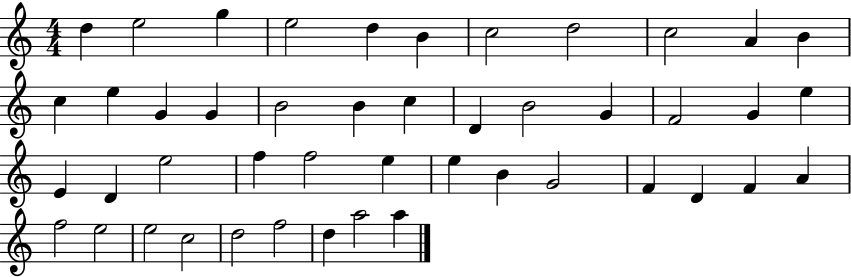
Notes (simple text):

D5/q E5/h G5/q E5/h D5/q B4/q C5/h D5/h C5/h A4/q B4/q C5/q E5/q G4/q G4/q B4/h B4/q C5/q D4/q B4/h G4/q F4/h G4/q E5/q E4/q D4/q E5/h F5/q F5/h E5/q E5/q B4/q G4/h F4/q D4/q F4/q A4/q F5/h E5/h E5/h C5/h D5/h F5/h D5/q A5/h A5/q